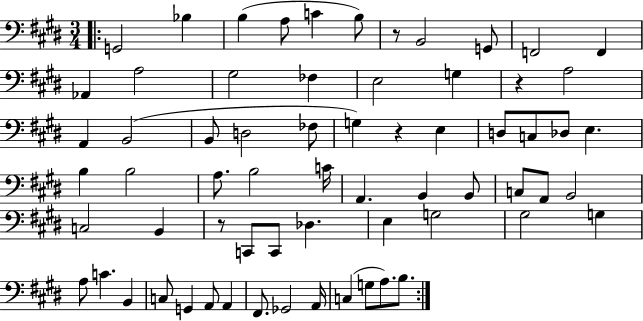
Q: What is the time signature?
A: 3/4